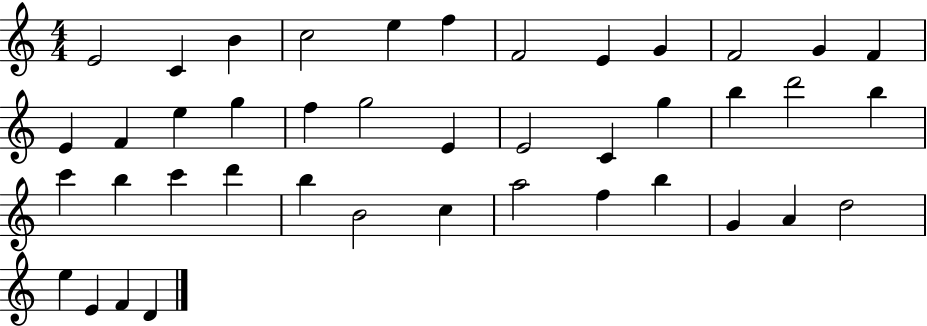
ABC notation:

X:1
T:
M:4/4
L:1/8
K:C
E4 C2 B2 | c4 e2 f2 | F4 E2 G2 | F4 G2 F2 |
E2 F2 e2 g2 | f2 g4 E2 | E4 C2 g2 | b2 d'4 b2 |
c'2 b2 c'2 d'2 | b2 B4 c2 | a4 f2 b2 | G2 A2 d4 |
e2 E2 F2 D2 |]